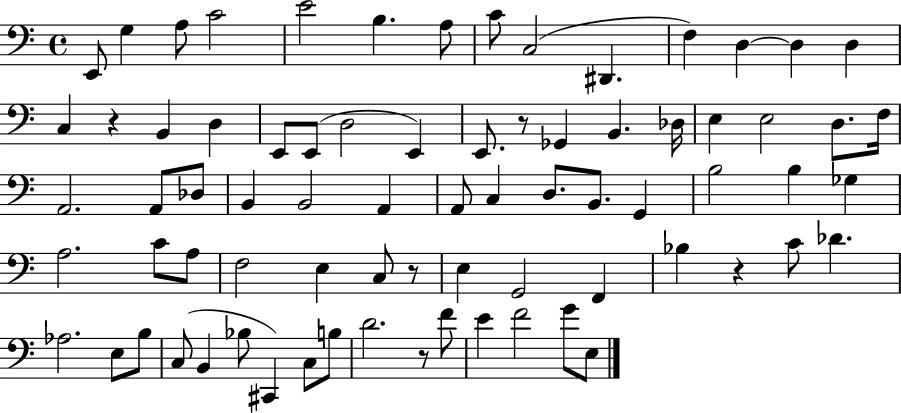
E2/e G3/q A3/e C4/h E4/h B3/q. A3/e C4/e C3/h D#2/q. F3/q D3/q D3/q D3/q C3/q R/q B2/q D3/q E2/e E2/e D3/h E2/q E2/e. R/e Gb2/q B2/q. Db3/s E3/q E3/h D3/e. F3/s A2/h. A2/e Db3/e B2/q B2/h A2/q A2/e C3/q D3/e. B2/e. G2/q B3/h B3/q Gb3/q A3/h. C4/e A3/e F3/h E3/q C3/e R/e E3/q G2/h F2/q Bb3/q R/q C4/e Db4/q. Ab3/h. E3/e B3/e C3/e B2/q Bb3/e C#2/q C3/e B3/e D4/h. R/e F4/e E4/q F4/h G4/e E3/e